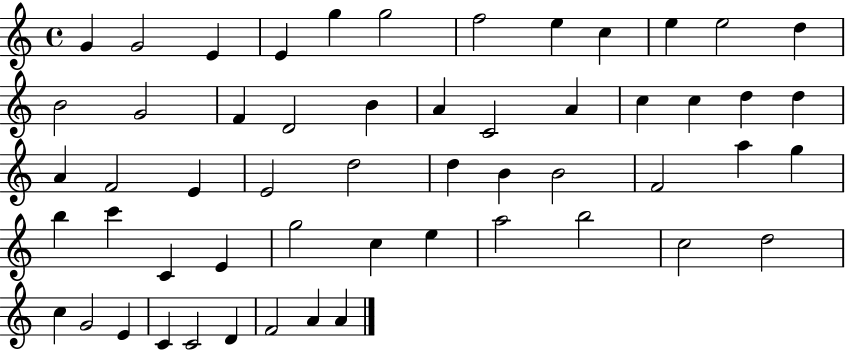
{
  \clef treble
  \time 4/4
  \defaultTimeSignature
  \key c \major
  g'4 g'2 e'4 | e'4 g''4 g''2 | f''2 e''4 c''4 | e''4 e''2 d''4 | \break b'2 g'2 | f'4 d'2 b'4 | a'4 c'2 a'4 | c''4 c''4 d''4 d''4 | \break a'4 f'2 e'4 | e'2 d''2 | d''4 b'4 b'2 | f'2 a''4 g''4 | \break b''4 c'''4 c'4 e'4 | g''2 c''4 e''4 | a''2 b''2 | c''2 d''2 | \break c''4 g'2 e'4 | c'4 c'2 d'4 | f'2 a'4 a'4 | \bar "|."
}